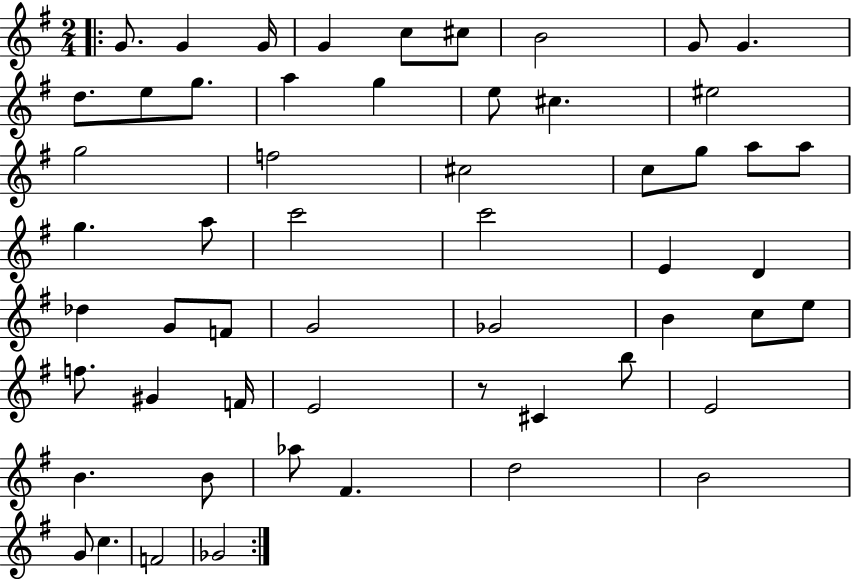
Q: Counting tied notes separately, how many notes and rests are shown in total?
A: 56